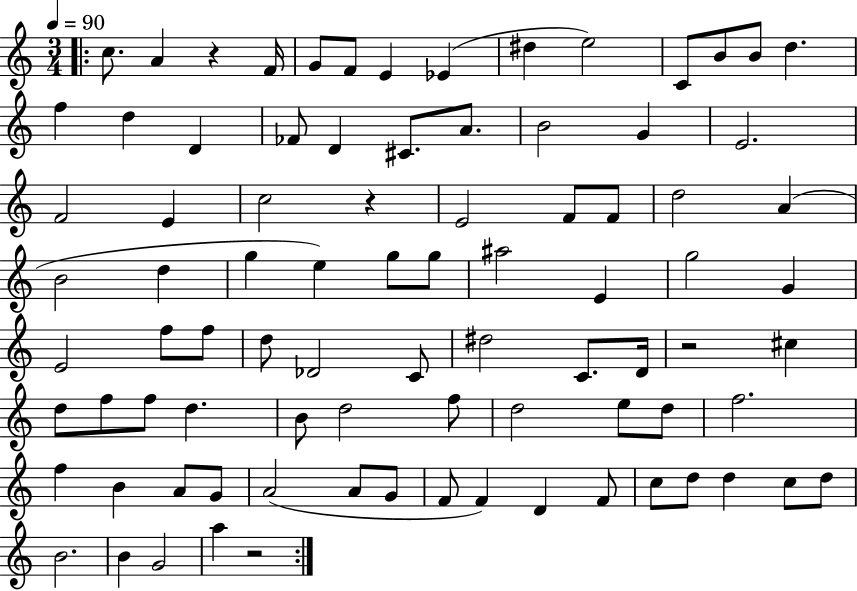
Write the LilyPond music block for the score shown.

{
  \clef treble
  \numericTimeSignature
  \time 3/4
  \key c \major
  \tempo 4 = 90
  \repeat volta 2 { \bar ".|:" c''8. a'4 r4 f'16 | g'8 f'8 e'4 ees'4( | dis''4 e''2) | c'8 b'8 b'8 d''4. | \break f''4 d''4 d'4 | fes'8 d'4 cis'8. a'8. | b'2 g'4 | e'2. | \break f'2 e'4 | c''2 r4 | e'2 f'8 f'8 | d''2 a'4( | \break b'2 d''4 | g''4 e''4) g''8 g''8 | ais''2 e'4 | g''2 g'4 | \break e'2 f''8 f''8 | d''8 des'2 c'8 | dis''2 c'8. d'16 | r2 cis''4 | \break d''8 f''8 f''8 d''4. | b'8 d''2 f''8 | d''2 e''8 d''8 | f''2. | \break f''4 b'4 a'8 g'8 | a'2( a'8 g'8 | f'8 f'4) d'4 f'8 | c''8 d''8 d''4 c''8 d''8 | \break b'2. | b'4 g'2 | a''4 r2 | }
}